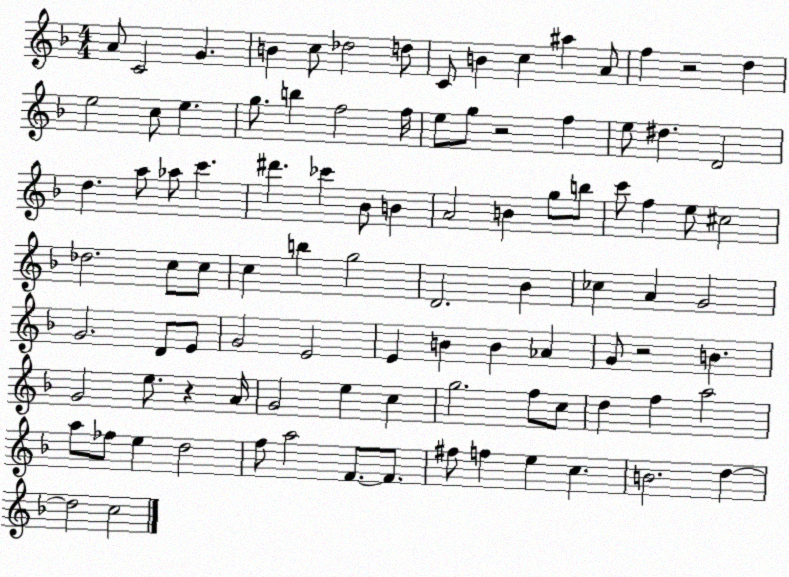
X:1
T:
M:4/4
L:1/8
K:F
A C4 G3 | =B2 c _d4 =d | C =B2 c2 ^a2 =A | f2 z4 d2 |
e4 c e3 | g3/2 =b2 f4 f/2 | e g z4 f2 | e ^d3 =D4 |
d3 a _a c'3 | ^d'3 _c'2 B =B2 | A4 =B2 g =b | c' f2 e ^c4 |
_d6 c c | c2 =b2 g4 | D6 B2 | _c2 A2 G4 |
G6 D E | G4 E4 | E2 =B2 =B2 _A2 | G z4 =B3 |
G4 e3/2 z2 A/2 | G4 e2 c2 | g6 f c | d2 f2 a4 |
a _f e2 d4 | f a4 F3/2- F3/2 | ^f =f2 e2 c3 | =B6 d2- |
d4 c4 |]